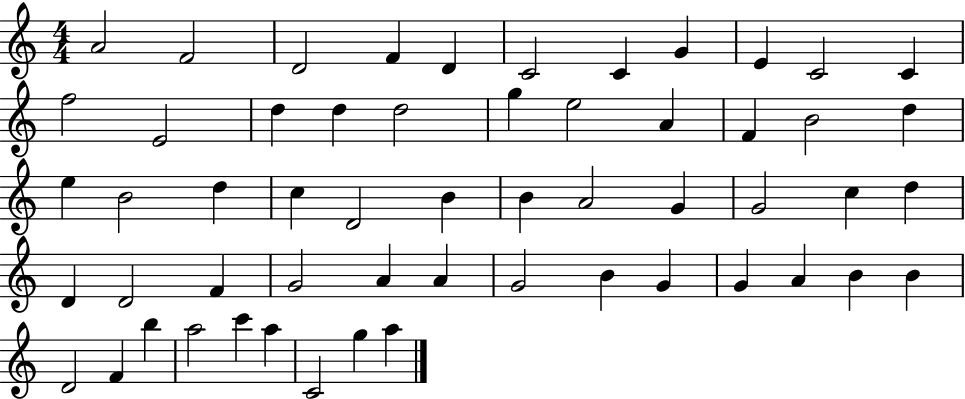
X:1
T:
M:4/4
L:1/8
K:C
A4 F4 | D4 F2 D2 | C4 C2 G2 | E2 C4 C2 |
f4 E4 | d2 d2 d4 | g2 e4 A2 | F2 B4 d2 |
e2 B4 d2 | c2 D4 B2 | B2 A4 G2 | G4 c2 d2 |
D2 D4 F2 | G4 A2 A2 | G4 B2 G2 | G2 A2 B2 B2 |
D4 F2 b2 | a4 c'2 a2 | C4 g2 a2 |]